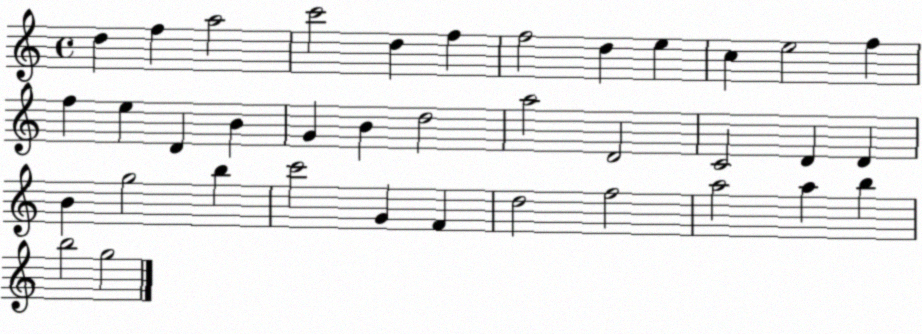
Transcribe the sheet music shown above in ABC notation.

X:1
T:
M:C
L:1/8
K:C
d2 f2 a4 | c'4 d2 f2 | f4 d2 e2 | c2 e4 f2 |
f2 e2 D2 B2 | G2 B2 d4 | a4 D4 | C4 D2 D2 |
B2 g4 b2 | c'4 G2 F2 | d4 f4 | a4 a2 b2 |
b4 g4 |]